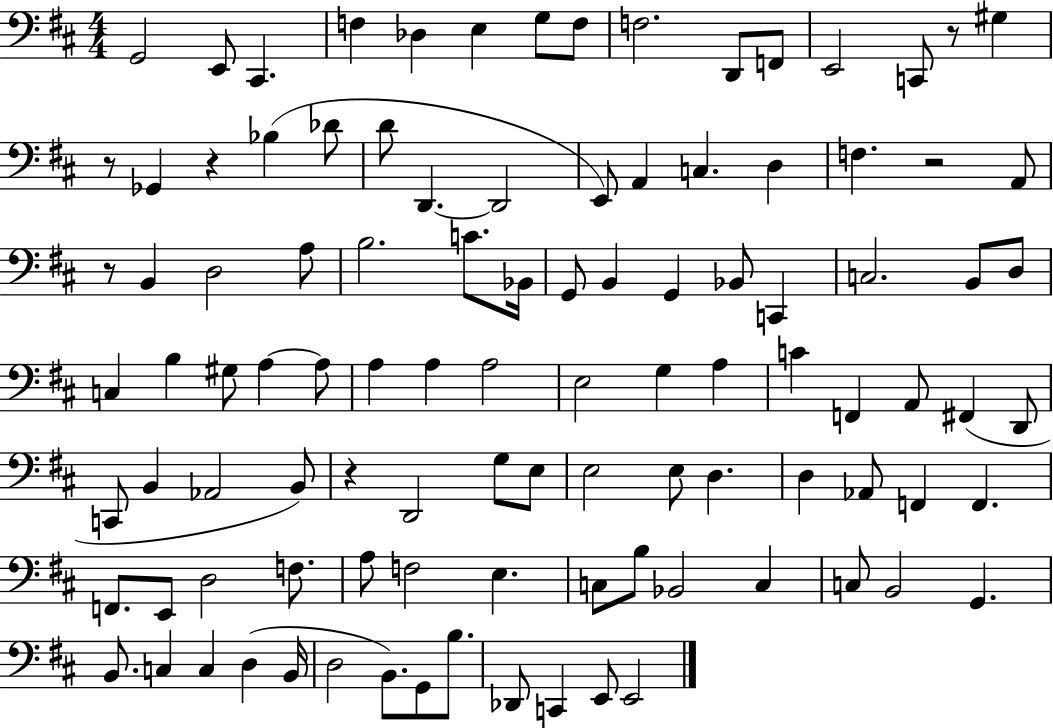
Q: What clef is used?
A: bass